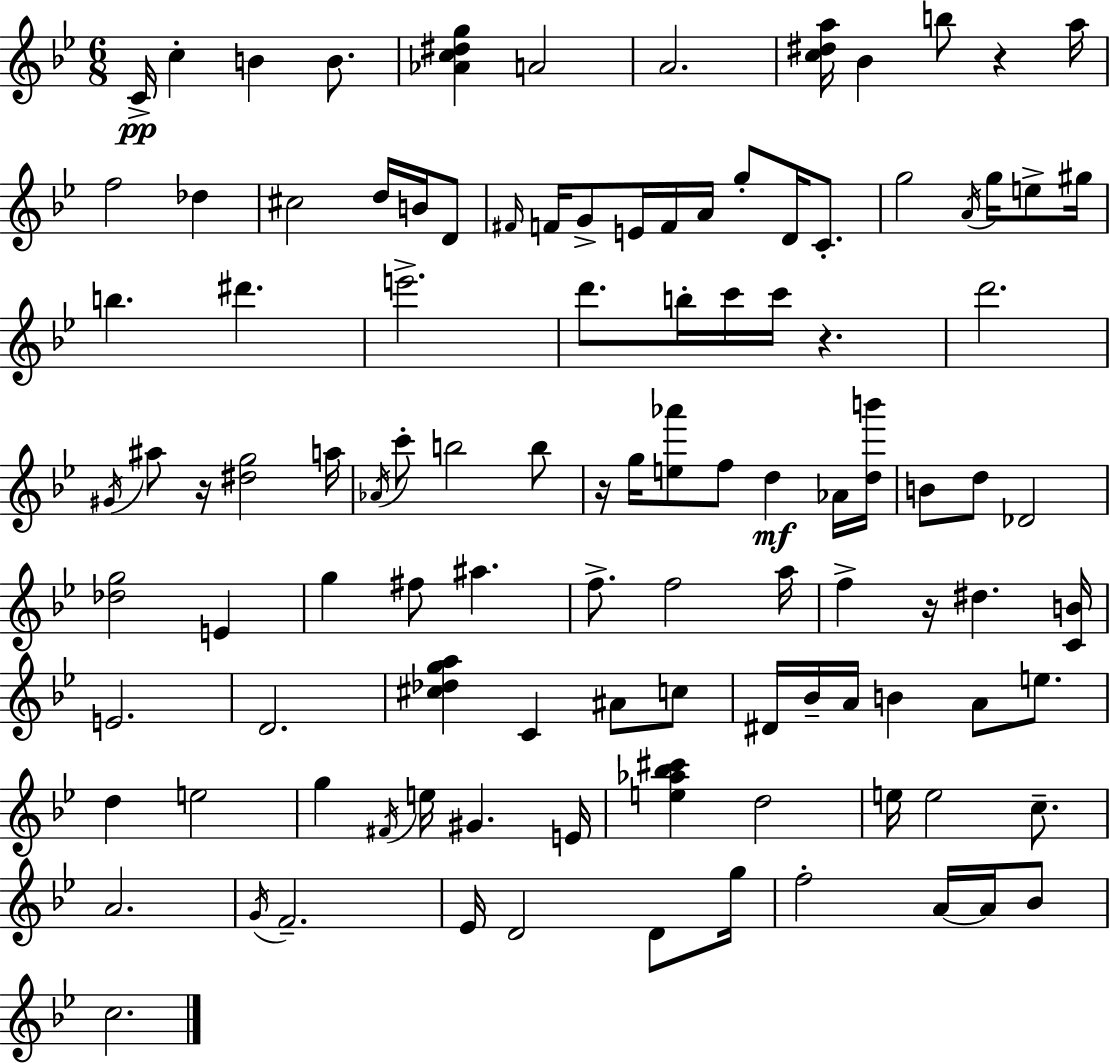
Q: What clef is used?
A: treble